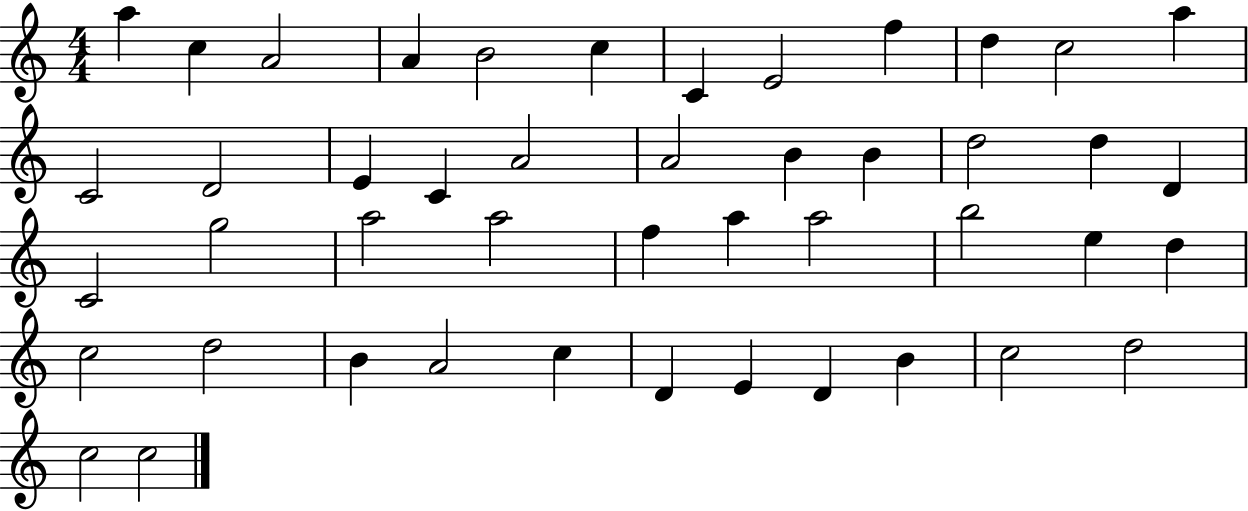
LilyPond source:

{
  \clef treble
  \numericTimeSignature
  \time 4/4
  \key c \major
  a''4 c''4 a'2 | a'4 b'2 c''4 | c'4 e'2 f''4 | d''4 c''2 a''4 | \break c'2 d'2 | e'4 c'4 a'2 | a'2 b'4 b'4 | d''2 d''4 d'4 | \break c'2 g''2 | a''2 a''2 | f''4 a''4 a''2 | b''2 e''4 d''4 | \break c''2 d''2 | b'4 a'2 c''4 | d'4 e'4 d'4 b'4 | c''2 d''2 | \break c''2 c''2 | \bar "|."
}